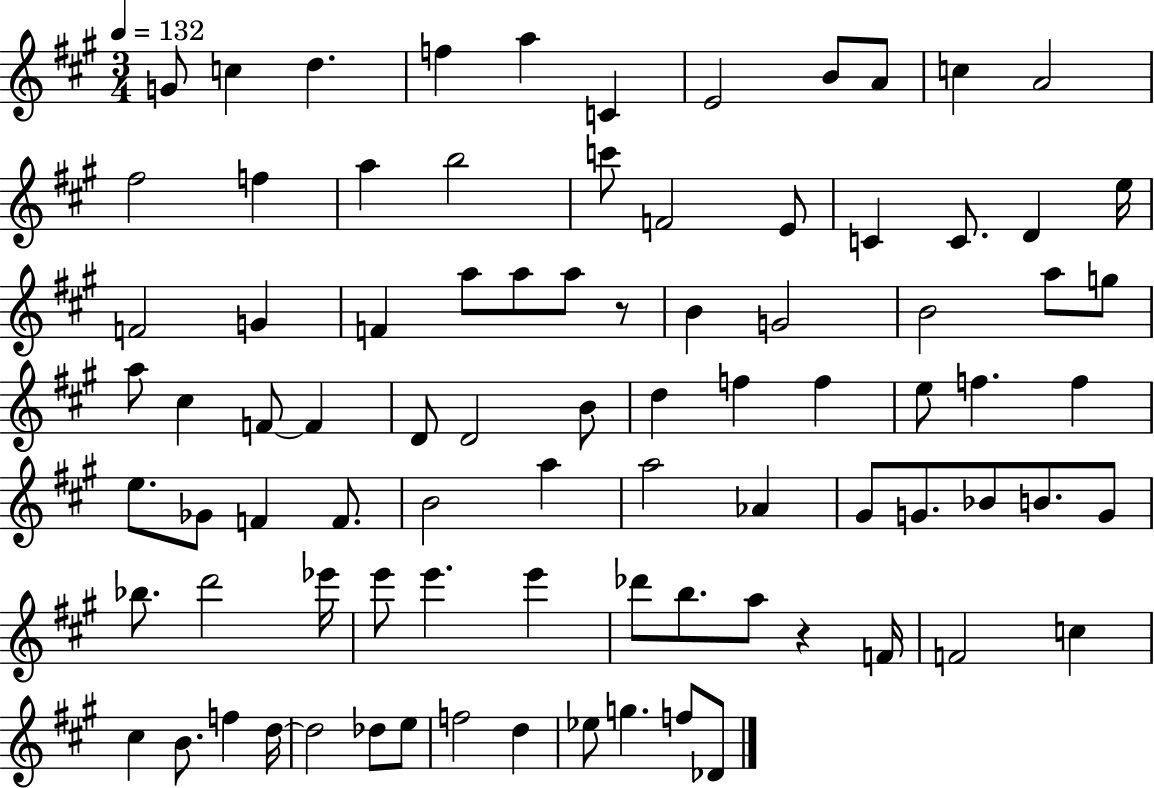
G4/e C5/q D5/q. F5/q A5/q C4/q E4/h B4/e A4/e C5/q A4/h F#5/h F5/q A5/q B5/h C6/e F4/h E4/e C4/q C4/e. D4/q E5/s F4/h G4/q F4/q A5/e A5/e A5/e R/e B4/q G4/h B4/h A5/e G5/e A5/e C#5/q F4/e F4/q D4/e D4/h B4/e D5/q F5/q F5/q E5/e F5/q. F5/q E5/e. Gb4/e F4/q F4/e. B4/h A5/q A5/h Ab4/q G#4/e G4/e. Bb4/e B4/e. G4/e Bb5/e. D6/h Eb6/s E6/e E6/q. E6/q Db6/e B5/e. A5/e R/q F4/s F4/h C5/q C#5/q B4/e. F5/q D5/s D5/h Db5/e E5/e F5/h D5/q Eb5/e G5/q. F5/e Db4/e